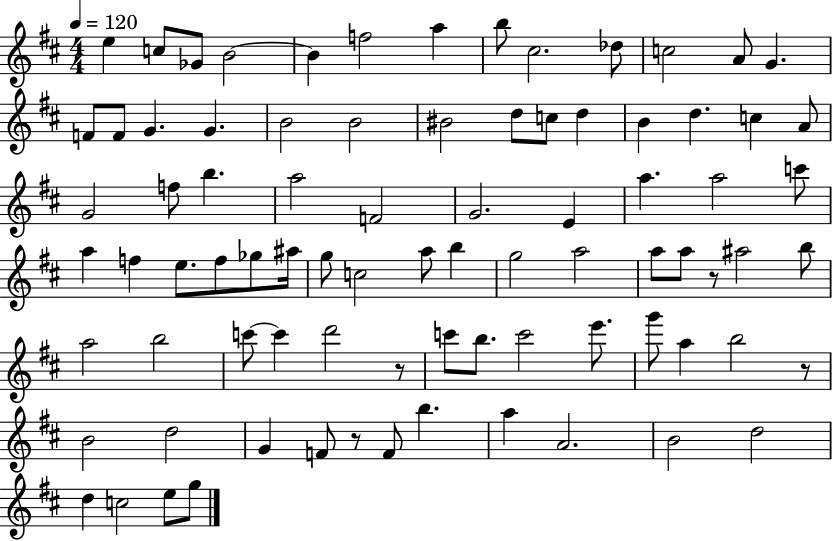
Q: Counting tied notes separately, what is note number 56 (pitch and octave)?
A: C6